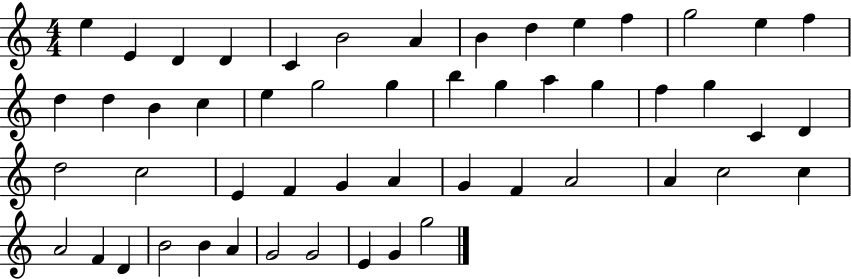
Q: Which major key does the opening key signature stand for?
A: C major